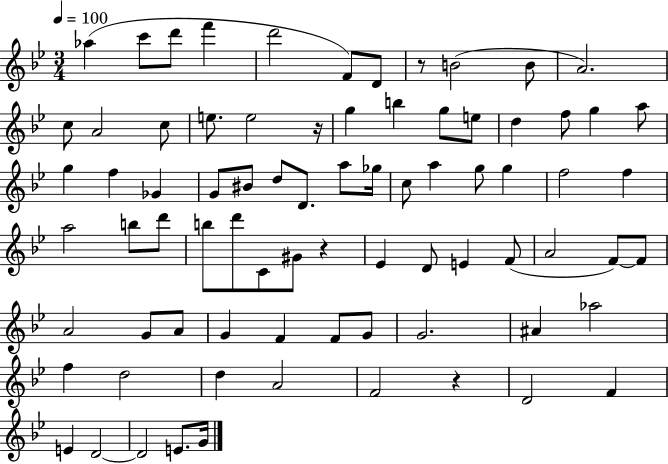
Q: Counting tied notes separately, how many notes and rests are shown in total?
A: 78